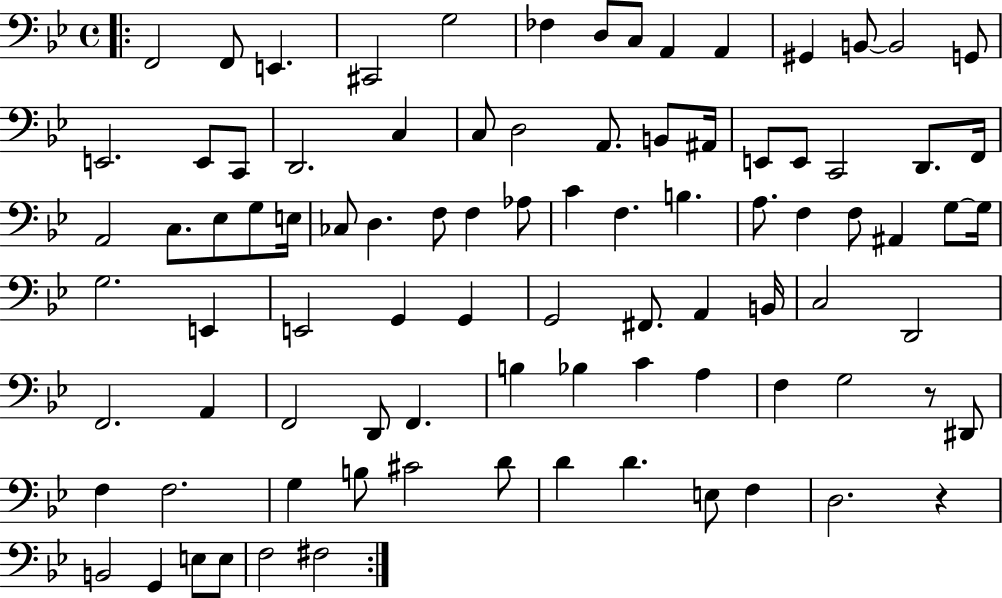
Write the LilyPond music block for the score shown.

{
  \clef bass
  \time 4/4
  \defaultTimeSignature
  \key bes \major
  \repeat volta 2 { \bar ".|:" f,2 f,8 e,4. | cis,2 g2 | fes4 d8 c8 a,4 a,4 | gis,4 b,8~ b,2 g,8 | \break e,2. e,8 c,8 | d,2. c4 | c8 d2 a,8. b,8 ais,16 | e,8 e,8 c,2 d,8. f,16 | \break a,2 c8. ees8 g8 e16 | ces8 d4. f8 f4 aes8 | c'4 f4. b4. | a8. f4 f8 ais,4 g8~ g16 | \break g2. e,4 | e,2 g,4 g,4 | g,2 fis,8. a,4 b,16 | c2 d,2 | \break f,2. a,4 | f,2 d,8 f,4. | b4 bes4 c'4 a4 | f4 g2 r8 dis,8 | \break f4 f2. | g4 b8 cis'2 d'8 | d'4 d'4. e8 f4 | d2. r4 | \break b,2 g,4 e8 e8 | f2 fis2 | }
}